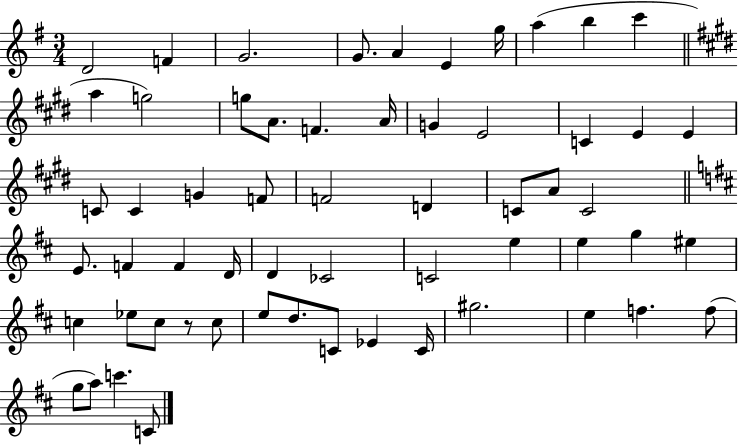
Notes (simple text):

D4/h F4/q G4/h. G4/e. A4/q E4/q G5/s A5/q B5/q C6/q A5/q G5/h G5/e A4/e. F4/q. A4/s G4/q E4/h C4/q E4/q E4/q C4/e C4/q G4/q F4/e F4/h D4/q C4/e A4/e C4/h E4/e. F4/q F4/q D4/s D4/q Cb4/h C4/h E5/q E5/q G5/q E#5/q C5/q Eb5/e C5/e R/e C5/e E5/e D5/e. C4/e Eb4/q C4/s G#5/h. E5/q F5/q. F5/e G5/e A5/e C6/q. C4/e